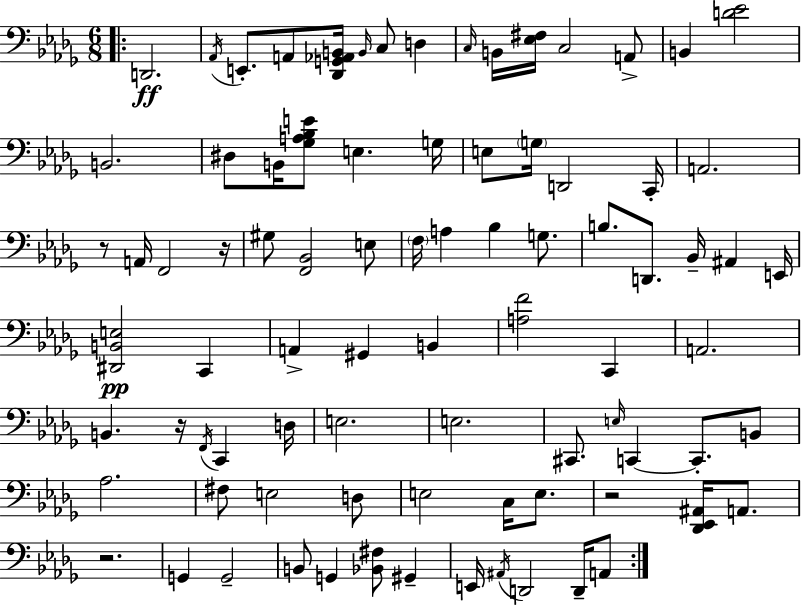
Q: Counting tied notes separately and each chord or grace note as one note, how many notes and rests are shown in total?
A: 84